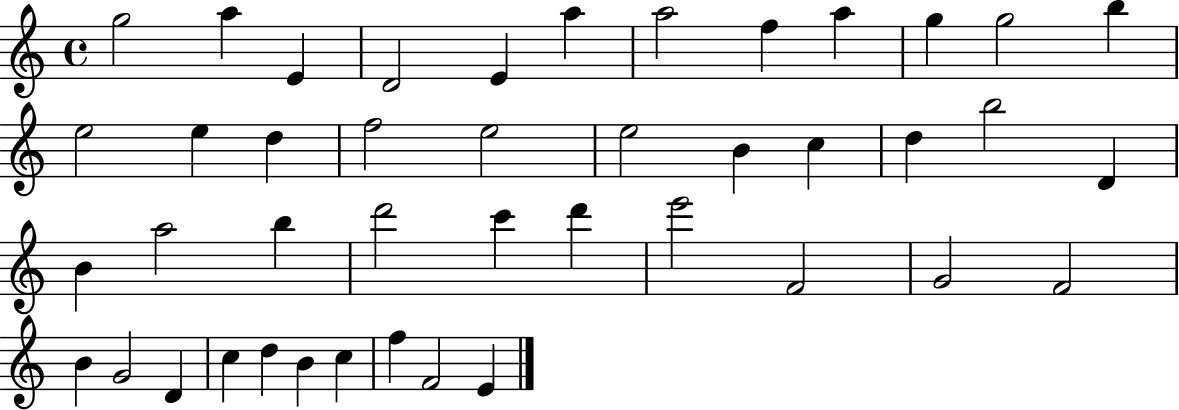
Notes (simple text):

G5/h A5/q E4/q D4/h E4/q A5/q A5/h F5/q A5/q G5/q G5/h B5/q E5/h E5/q D5/q F5/h E5/h E5/h B4/q C5/q D5/q B5/h D4/q B4/q A5/h B5/q D6/h C6/q D6/q E6/h F4/h G4/h F4/h B4/q G4/h D4/q C5/q D5/q B4/q C5/q F5/q F4/h E4/q